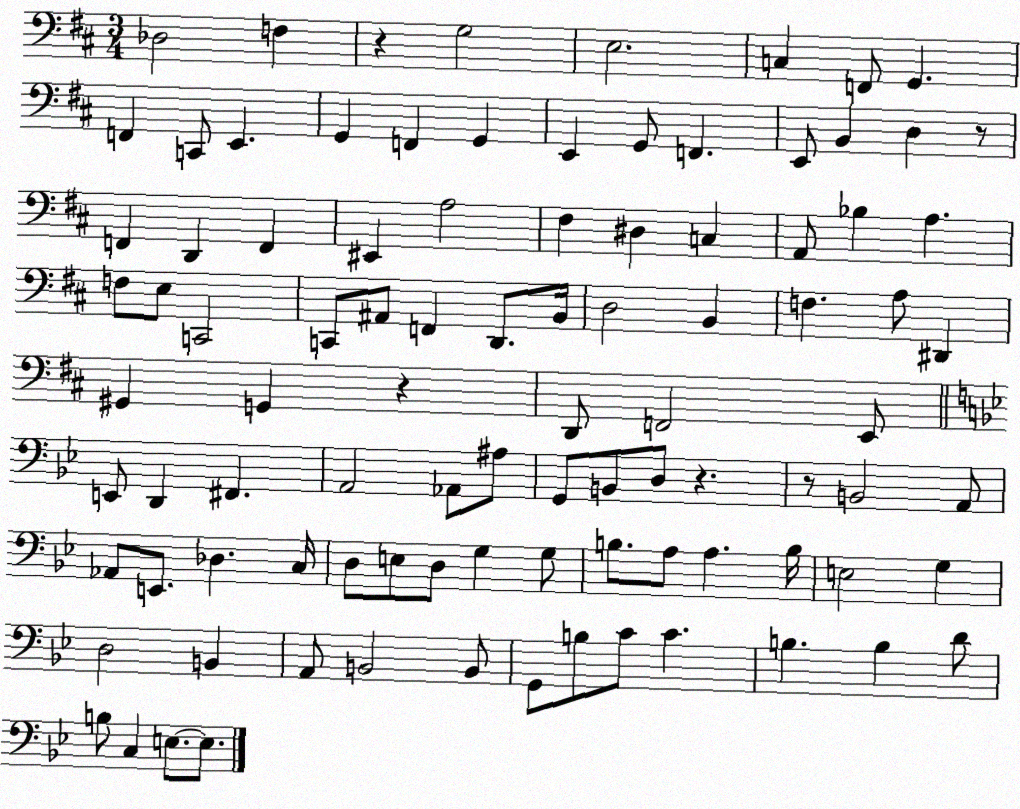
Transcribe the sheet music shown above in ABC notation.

X:1
T:
M:3/4
L:1/8
K:D clef=bass
_D,4 =F,2 | z2 G,4 | E,6 | =C,2 =F,, G,,3 |
=F,,2 =C,, E,,3 | G,,2 =F,,2 G,,2 | E,,2 G,, =F,,3 | E,, B,,2 D,2 z |
=F,,2 D,,2 =F,,2 | ^E,,2 A,4 | F,2 ^D,2 =C,2 | A,, _B,2 A,3 |
=F, E, =C,,4 | =C,, ^A,, =F,,2 D,,3/2 B,,/2 | D,4 B,,2 | =F,3 A, ^D,,2 |
^G,,2 =G,,2 z2 | D,, =F,,4 E,, ||
K:Bb clef=bass
=E,, D,,2 ^F,,3 | A,,4 _A,, ^A, | G,, =B,, D, z3 | z =B,,4 A,, |
_A,, =E,,3/2 _D,3 C,/2 | D, =E, D, G,2 G, | =B,3/2 A, A,3 =B,/2 | =E,4 G,2 |
D,4 =B,,2 | A,, =B,,4 =B,, | G,, =B, C C3 | =B,3 =B,2 D |
=B, C,2 =E,3/2- =E,3/2 |]